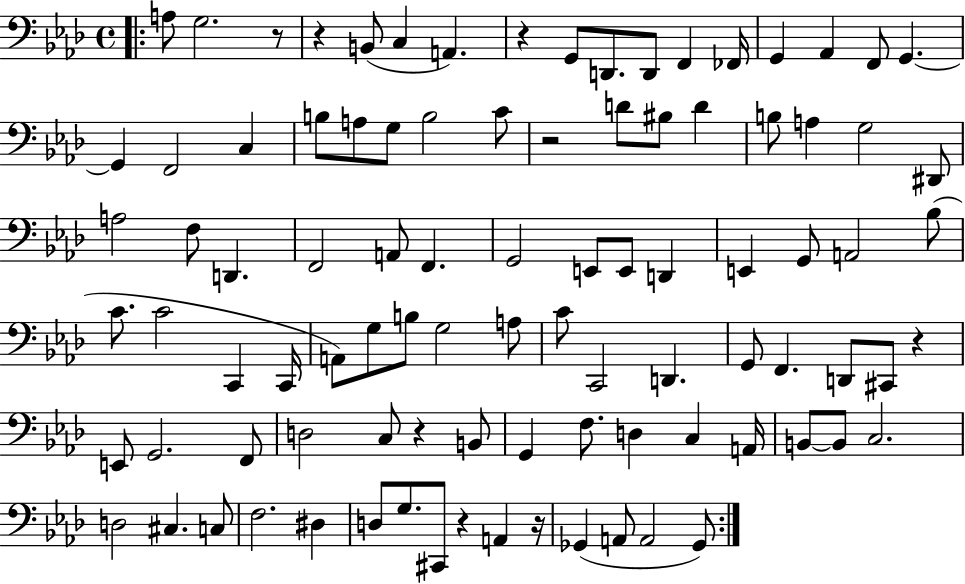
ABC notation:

X:1
T:
M:C
L:1/8
K:Ab clef=bass
|: =A, G,6 z | z2 (=B,, C,2 =A,,3) | z2 G,, =D,,3/2 =D,, F,,2 _F,,/2 | G,,2 A,,2 F,, G,,3- |
G,,2 F,,4 C,2 | =B, =A, G, =B,4 C | z4 =D ^B, =D2 | =B, =A,2 G,4 ^D,, |
=A,4 F, =D,,3 | F,,4 =A,, F,,3 | G,,4 =E,, =E,, =D,,2 | =E,,2 G,, =A,,4 (B, |
C3/2 C4 C,,2 C,,/2 | =A,,) G, =B, G,4 =A, | C C,,4 =D,,3 | G,, F,,3 =D,, ^C,, z2 |
=E,, G,,6 F,, | =D,4 C, z2 =B,, | G,,2 F,3/2 =D,2 C,2 =A,,/2 | =B,,- =B,, C,6 |
=D,4 ^C,3 =C, | F,6 ^D,2 | =D, G,3/2 ^C,, z2 =A,,2 z/2 | (_G,,2 =A,, =A,,4 _G,,) :|